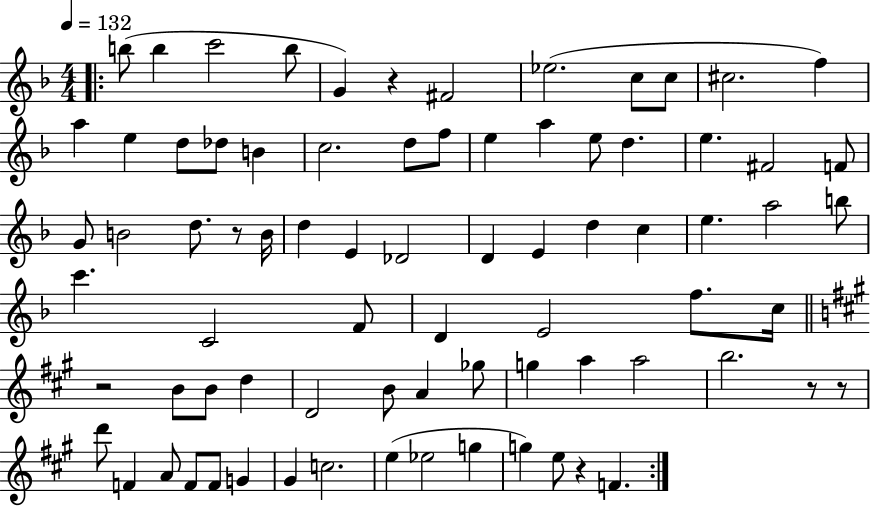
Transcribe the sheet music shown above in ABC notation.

X:1
T:
M:4/4
L:1/8
Q:1/4=132
K:F
|: (=b =b2 c'4 =b | G2) z2 ^F4 | (_e6 c c | ^c6 f2) |
a2 e2 d _d =B2 | c6 d f | e2 a2 e d3 | e3 ^F4 =F |
G =B4 d3/2 z =B/2 | d2 E2 _D4 | D2 E2 d2 c2 | e3 a4 =b |
c'3 C4 F | D2 E4 f3/2 c/2 ||
K:A
z4 B B d2 | D4 B A2 _g | =g2 a2 a4 | b6 z z |
d' =F2 A =F =F =G2 | G2 =c6 | (e2 _e4 =g2 | =g2) e z2 =F3 :|